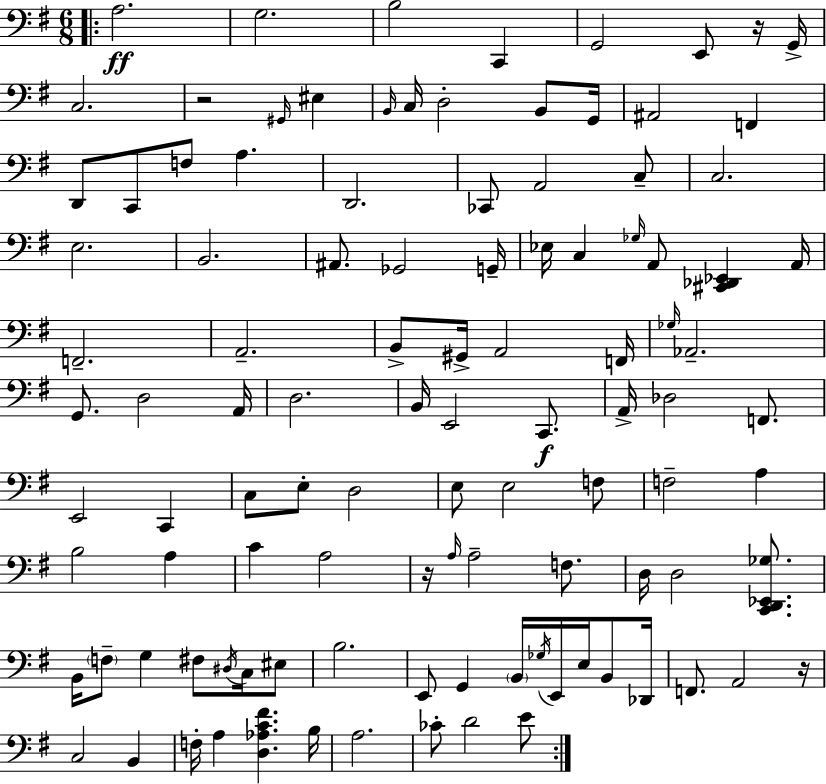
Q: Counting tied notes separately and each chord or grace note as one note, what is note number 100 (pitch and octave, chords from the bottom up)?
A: A3